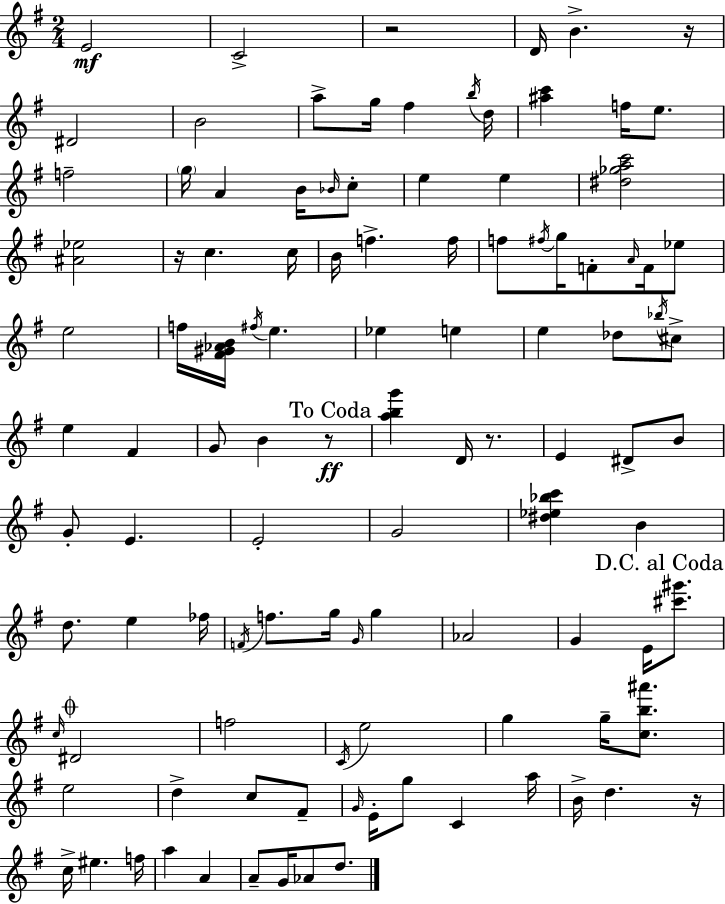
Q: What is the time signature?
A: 2/4